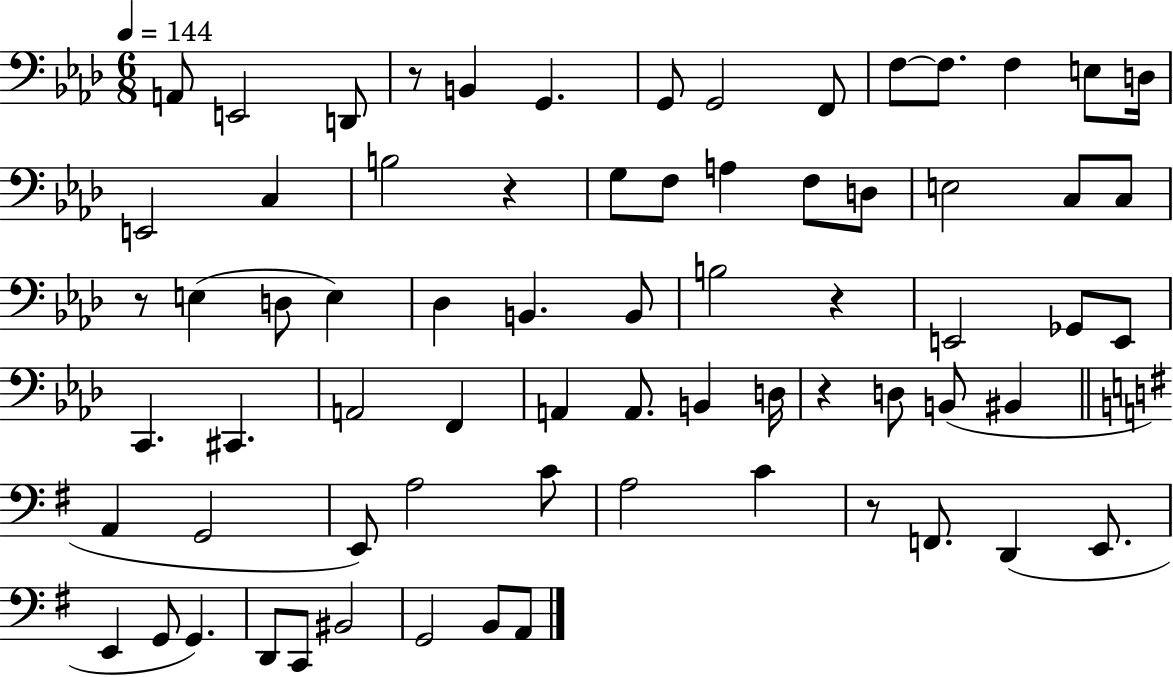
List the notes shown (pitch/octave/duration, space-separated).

A2/e E2/h D2/e R/e B2/q G2/q. G2/e G2/h F2/e F3/e F3/e. F3/q E3/e D3/s E2/h C3/q B3/h R/q G3/e F3/e A3/q F3/e D3/e E3/h C3/e C3/e R/e E3/q D3/e E3/q Db3/q B2/q. B2/e B3/h R/q E2/h Gb2/e E2/e C2/q. C#2/q. A2/h F2/q A2/q A2/e. B2/q D3/s R/q D3/e B2/e B#2/q A2/q G2/h E2/e A3/h C4/e A3/h C4/q R/e F2/e. D2/q E2/e. E2/q G2/e G2/q. D2/e C2/e B#2/h G2/h B2/e A2/e